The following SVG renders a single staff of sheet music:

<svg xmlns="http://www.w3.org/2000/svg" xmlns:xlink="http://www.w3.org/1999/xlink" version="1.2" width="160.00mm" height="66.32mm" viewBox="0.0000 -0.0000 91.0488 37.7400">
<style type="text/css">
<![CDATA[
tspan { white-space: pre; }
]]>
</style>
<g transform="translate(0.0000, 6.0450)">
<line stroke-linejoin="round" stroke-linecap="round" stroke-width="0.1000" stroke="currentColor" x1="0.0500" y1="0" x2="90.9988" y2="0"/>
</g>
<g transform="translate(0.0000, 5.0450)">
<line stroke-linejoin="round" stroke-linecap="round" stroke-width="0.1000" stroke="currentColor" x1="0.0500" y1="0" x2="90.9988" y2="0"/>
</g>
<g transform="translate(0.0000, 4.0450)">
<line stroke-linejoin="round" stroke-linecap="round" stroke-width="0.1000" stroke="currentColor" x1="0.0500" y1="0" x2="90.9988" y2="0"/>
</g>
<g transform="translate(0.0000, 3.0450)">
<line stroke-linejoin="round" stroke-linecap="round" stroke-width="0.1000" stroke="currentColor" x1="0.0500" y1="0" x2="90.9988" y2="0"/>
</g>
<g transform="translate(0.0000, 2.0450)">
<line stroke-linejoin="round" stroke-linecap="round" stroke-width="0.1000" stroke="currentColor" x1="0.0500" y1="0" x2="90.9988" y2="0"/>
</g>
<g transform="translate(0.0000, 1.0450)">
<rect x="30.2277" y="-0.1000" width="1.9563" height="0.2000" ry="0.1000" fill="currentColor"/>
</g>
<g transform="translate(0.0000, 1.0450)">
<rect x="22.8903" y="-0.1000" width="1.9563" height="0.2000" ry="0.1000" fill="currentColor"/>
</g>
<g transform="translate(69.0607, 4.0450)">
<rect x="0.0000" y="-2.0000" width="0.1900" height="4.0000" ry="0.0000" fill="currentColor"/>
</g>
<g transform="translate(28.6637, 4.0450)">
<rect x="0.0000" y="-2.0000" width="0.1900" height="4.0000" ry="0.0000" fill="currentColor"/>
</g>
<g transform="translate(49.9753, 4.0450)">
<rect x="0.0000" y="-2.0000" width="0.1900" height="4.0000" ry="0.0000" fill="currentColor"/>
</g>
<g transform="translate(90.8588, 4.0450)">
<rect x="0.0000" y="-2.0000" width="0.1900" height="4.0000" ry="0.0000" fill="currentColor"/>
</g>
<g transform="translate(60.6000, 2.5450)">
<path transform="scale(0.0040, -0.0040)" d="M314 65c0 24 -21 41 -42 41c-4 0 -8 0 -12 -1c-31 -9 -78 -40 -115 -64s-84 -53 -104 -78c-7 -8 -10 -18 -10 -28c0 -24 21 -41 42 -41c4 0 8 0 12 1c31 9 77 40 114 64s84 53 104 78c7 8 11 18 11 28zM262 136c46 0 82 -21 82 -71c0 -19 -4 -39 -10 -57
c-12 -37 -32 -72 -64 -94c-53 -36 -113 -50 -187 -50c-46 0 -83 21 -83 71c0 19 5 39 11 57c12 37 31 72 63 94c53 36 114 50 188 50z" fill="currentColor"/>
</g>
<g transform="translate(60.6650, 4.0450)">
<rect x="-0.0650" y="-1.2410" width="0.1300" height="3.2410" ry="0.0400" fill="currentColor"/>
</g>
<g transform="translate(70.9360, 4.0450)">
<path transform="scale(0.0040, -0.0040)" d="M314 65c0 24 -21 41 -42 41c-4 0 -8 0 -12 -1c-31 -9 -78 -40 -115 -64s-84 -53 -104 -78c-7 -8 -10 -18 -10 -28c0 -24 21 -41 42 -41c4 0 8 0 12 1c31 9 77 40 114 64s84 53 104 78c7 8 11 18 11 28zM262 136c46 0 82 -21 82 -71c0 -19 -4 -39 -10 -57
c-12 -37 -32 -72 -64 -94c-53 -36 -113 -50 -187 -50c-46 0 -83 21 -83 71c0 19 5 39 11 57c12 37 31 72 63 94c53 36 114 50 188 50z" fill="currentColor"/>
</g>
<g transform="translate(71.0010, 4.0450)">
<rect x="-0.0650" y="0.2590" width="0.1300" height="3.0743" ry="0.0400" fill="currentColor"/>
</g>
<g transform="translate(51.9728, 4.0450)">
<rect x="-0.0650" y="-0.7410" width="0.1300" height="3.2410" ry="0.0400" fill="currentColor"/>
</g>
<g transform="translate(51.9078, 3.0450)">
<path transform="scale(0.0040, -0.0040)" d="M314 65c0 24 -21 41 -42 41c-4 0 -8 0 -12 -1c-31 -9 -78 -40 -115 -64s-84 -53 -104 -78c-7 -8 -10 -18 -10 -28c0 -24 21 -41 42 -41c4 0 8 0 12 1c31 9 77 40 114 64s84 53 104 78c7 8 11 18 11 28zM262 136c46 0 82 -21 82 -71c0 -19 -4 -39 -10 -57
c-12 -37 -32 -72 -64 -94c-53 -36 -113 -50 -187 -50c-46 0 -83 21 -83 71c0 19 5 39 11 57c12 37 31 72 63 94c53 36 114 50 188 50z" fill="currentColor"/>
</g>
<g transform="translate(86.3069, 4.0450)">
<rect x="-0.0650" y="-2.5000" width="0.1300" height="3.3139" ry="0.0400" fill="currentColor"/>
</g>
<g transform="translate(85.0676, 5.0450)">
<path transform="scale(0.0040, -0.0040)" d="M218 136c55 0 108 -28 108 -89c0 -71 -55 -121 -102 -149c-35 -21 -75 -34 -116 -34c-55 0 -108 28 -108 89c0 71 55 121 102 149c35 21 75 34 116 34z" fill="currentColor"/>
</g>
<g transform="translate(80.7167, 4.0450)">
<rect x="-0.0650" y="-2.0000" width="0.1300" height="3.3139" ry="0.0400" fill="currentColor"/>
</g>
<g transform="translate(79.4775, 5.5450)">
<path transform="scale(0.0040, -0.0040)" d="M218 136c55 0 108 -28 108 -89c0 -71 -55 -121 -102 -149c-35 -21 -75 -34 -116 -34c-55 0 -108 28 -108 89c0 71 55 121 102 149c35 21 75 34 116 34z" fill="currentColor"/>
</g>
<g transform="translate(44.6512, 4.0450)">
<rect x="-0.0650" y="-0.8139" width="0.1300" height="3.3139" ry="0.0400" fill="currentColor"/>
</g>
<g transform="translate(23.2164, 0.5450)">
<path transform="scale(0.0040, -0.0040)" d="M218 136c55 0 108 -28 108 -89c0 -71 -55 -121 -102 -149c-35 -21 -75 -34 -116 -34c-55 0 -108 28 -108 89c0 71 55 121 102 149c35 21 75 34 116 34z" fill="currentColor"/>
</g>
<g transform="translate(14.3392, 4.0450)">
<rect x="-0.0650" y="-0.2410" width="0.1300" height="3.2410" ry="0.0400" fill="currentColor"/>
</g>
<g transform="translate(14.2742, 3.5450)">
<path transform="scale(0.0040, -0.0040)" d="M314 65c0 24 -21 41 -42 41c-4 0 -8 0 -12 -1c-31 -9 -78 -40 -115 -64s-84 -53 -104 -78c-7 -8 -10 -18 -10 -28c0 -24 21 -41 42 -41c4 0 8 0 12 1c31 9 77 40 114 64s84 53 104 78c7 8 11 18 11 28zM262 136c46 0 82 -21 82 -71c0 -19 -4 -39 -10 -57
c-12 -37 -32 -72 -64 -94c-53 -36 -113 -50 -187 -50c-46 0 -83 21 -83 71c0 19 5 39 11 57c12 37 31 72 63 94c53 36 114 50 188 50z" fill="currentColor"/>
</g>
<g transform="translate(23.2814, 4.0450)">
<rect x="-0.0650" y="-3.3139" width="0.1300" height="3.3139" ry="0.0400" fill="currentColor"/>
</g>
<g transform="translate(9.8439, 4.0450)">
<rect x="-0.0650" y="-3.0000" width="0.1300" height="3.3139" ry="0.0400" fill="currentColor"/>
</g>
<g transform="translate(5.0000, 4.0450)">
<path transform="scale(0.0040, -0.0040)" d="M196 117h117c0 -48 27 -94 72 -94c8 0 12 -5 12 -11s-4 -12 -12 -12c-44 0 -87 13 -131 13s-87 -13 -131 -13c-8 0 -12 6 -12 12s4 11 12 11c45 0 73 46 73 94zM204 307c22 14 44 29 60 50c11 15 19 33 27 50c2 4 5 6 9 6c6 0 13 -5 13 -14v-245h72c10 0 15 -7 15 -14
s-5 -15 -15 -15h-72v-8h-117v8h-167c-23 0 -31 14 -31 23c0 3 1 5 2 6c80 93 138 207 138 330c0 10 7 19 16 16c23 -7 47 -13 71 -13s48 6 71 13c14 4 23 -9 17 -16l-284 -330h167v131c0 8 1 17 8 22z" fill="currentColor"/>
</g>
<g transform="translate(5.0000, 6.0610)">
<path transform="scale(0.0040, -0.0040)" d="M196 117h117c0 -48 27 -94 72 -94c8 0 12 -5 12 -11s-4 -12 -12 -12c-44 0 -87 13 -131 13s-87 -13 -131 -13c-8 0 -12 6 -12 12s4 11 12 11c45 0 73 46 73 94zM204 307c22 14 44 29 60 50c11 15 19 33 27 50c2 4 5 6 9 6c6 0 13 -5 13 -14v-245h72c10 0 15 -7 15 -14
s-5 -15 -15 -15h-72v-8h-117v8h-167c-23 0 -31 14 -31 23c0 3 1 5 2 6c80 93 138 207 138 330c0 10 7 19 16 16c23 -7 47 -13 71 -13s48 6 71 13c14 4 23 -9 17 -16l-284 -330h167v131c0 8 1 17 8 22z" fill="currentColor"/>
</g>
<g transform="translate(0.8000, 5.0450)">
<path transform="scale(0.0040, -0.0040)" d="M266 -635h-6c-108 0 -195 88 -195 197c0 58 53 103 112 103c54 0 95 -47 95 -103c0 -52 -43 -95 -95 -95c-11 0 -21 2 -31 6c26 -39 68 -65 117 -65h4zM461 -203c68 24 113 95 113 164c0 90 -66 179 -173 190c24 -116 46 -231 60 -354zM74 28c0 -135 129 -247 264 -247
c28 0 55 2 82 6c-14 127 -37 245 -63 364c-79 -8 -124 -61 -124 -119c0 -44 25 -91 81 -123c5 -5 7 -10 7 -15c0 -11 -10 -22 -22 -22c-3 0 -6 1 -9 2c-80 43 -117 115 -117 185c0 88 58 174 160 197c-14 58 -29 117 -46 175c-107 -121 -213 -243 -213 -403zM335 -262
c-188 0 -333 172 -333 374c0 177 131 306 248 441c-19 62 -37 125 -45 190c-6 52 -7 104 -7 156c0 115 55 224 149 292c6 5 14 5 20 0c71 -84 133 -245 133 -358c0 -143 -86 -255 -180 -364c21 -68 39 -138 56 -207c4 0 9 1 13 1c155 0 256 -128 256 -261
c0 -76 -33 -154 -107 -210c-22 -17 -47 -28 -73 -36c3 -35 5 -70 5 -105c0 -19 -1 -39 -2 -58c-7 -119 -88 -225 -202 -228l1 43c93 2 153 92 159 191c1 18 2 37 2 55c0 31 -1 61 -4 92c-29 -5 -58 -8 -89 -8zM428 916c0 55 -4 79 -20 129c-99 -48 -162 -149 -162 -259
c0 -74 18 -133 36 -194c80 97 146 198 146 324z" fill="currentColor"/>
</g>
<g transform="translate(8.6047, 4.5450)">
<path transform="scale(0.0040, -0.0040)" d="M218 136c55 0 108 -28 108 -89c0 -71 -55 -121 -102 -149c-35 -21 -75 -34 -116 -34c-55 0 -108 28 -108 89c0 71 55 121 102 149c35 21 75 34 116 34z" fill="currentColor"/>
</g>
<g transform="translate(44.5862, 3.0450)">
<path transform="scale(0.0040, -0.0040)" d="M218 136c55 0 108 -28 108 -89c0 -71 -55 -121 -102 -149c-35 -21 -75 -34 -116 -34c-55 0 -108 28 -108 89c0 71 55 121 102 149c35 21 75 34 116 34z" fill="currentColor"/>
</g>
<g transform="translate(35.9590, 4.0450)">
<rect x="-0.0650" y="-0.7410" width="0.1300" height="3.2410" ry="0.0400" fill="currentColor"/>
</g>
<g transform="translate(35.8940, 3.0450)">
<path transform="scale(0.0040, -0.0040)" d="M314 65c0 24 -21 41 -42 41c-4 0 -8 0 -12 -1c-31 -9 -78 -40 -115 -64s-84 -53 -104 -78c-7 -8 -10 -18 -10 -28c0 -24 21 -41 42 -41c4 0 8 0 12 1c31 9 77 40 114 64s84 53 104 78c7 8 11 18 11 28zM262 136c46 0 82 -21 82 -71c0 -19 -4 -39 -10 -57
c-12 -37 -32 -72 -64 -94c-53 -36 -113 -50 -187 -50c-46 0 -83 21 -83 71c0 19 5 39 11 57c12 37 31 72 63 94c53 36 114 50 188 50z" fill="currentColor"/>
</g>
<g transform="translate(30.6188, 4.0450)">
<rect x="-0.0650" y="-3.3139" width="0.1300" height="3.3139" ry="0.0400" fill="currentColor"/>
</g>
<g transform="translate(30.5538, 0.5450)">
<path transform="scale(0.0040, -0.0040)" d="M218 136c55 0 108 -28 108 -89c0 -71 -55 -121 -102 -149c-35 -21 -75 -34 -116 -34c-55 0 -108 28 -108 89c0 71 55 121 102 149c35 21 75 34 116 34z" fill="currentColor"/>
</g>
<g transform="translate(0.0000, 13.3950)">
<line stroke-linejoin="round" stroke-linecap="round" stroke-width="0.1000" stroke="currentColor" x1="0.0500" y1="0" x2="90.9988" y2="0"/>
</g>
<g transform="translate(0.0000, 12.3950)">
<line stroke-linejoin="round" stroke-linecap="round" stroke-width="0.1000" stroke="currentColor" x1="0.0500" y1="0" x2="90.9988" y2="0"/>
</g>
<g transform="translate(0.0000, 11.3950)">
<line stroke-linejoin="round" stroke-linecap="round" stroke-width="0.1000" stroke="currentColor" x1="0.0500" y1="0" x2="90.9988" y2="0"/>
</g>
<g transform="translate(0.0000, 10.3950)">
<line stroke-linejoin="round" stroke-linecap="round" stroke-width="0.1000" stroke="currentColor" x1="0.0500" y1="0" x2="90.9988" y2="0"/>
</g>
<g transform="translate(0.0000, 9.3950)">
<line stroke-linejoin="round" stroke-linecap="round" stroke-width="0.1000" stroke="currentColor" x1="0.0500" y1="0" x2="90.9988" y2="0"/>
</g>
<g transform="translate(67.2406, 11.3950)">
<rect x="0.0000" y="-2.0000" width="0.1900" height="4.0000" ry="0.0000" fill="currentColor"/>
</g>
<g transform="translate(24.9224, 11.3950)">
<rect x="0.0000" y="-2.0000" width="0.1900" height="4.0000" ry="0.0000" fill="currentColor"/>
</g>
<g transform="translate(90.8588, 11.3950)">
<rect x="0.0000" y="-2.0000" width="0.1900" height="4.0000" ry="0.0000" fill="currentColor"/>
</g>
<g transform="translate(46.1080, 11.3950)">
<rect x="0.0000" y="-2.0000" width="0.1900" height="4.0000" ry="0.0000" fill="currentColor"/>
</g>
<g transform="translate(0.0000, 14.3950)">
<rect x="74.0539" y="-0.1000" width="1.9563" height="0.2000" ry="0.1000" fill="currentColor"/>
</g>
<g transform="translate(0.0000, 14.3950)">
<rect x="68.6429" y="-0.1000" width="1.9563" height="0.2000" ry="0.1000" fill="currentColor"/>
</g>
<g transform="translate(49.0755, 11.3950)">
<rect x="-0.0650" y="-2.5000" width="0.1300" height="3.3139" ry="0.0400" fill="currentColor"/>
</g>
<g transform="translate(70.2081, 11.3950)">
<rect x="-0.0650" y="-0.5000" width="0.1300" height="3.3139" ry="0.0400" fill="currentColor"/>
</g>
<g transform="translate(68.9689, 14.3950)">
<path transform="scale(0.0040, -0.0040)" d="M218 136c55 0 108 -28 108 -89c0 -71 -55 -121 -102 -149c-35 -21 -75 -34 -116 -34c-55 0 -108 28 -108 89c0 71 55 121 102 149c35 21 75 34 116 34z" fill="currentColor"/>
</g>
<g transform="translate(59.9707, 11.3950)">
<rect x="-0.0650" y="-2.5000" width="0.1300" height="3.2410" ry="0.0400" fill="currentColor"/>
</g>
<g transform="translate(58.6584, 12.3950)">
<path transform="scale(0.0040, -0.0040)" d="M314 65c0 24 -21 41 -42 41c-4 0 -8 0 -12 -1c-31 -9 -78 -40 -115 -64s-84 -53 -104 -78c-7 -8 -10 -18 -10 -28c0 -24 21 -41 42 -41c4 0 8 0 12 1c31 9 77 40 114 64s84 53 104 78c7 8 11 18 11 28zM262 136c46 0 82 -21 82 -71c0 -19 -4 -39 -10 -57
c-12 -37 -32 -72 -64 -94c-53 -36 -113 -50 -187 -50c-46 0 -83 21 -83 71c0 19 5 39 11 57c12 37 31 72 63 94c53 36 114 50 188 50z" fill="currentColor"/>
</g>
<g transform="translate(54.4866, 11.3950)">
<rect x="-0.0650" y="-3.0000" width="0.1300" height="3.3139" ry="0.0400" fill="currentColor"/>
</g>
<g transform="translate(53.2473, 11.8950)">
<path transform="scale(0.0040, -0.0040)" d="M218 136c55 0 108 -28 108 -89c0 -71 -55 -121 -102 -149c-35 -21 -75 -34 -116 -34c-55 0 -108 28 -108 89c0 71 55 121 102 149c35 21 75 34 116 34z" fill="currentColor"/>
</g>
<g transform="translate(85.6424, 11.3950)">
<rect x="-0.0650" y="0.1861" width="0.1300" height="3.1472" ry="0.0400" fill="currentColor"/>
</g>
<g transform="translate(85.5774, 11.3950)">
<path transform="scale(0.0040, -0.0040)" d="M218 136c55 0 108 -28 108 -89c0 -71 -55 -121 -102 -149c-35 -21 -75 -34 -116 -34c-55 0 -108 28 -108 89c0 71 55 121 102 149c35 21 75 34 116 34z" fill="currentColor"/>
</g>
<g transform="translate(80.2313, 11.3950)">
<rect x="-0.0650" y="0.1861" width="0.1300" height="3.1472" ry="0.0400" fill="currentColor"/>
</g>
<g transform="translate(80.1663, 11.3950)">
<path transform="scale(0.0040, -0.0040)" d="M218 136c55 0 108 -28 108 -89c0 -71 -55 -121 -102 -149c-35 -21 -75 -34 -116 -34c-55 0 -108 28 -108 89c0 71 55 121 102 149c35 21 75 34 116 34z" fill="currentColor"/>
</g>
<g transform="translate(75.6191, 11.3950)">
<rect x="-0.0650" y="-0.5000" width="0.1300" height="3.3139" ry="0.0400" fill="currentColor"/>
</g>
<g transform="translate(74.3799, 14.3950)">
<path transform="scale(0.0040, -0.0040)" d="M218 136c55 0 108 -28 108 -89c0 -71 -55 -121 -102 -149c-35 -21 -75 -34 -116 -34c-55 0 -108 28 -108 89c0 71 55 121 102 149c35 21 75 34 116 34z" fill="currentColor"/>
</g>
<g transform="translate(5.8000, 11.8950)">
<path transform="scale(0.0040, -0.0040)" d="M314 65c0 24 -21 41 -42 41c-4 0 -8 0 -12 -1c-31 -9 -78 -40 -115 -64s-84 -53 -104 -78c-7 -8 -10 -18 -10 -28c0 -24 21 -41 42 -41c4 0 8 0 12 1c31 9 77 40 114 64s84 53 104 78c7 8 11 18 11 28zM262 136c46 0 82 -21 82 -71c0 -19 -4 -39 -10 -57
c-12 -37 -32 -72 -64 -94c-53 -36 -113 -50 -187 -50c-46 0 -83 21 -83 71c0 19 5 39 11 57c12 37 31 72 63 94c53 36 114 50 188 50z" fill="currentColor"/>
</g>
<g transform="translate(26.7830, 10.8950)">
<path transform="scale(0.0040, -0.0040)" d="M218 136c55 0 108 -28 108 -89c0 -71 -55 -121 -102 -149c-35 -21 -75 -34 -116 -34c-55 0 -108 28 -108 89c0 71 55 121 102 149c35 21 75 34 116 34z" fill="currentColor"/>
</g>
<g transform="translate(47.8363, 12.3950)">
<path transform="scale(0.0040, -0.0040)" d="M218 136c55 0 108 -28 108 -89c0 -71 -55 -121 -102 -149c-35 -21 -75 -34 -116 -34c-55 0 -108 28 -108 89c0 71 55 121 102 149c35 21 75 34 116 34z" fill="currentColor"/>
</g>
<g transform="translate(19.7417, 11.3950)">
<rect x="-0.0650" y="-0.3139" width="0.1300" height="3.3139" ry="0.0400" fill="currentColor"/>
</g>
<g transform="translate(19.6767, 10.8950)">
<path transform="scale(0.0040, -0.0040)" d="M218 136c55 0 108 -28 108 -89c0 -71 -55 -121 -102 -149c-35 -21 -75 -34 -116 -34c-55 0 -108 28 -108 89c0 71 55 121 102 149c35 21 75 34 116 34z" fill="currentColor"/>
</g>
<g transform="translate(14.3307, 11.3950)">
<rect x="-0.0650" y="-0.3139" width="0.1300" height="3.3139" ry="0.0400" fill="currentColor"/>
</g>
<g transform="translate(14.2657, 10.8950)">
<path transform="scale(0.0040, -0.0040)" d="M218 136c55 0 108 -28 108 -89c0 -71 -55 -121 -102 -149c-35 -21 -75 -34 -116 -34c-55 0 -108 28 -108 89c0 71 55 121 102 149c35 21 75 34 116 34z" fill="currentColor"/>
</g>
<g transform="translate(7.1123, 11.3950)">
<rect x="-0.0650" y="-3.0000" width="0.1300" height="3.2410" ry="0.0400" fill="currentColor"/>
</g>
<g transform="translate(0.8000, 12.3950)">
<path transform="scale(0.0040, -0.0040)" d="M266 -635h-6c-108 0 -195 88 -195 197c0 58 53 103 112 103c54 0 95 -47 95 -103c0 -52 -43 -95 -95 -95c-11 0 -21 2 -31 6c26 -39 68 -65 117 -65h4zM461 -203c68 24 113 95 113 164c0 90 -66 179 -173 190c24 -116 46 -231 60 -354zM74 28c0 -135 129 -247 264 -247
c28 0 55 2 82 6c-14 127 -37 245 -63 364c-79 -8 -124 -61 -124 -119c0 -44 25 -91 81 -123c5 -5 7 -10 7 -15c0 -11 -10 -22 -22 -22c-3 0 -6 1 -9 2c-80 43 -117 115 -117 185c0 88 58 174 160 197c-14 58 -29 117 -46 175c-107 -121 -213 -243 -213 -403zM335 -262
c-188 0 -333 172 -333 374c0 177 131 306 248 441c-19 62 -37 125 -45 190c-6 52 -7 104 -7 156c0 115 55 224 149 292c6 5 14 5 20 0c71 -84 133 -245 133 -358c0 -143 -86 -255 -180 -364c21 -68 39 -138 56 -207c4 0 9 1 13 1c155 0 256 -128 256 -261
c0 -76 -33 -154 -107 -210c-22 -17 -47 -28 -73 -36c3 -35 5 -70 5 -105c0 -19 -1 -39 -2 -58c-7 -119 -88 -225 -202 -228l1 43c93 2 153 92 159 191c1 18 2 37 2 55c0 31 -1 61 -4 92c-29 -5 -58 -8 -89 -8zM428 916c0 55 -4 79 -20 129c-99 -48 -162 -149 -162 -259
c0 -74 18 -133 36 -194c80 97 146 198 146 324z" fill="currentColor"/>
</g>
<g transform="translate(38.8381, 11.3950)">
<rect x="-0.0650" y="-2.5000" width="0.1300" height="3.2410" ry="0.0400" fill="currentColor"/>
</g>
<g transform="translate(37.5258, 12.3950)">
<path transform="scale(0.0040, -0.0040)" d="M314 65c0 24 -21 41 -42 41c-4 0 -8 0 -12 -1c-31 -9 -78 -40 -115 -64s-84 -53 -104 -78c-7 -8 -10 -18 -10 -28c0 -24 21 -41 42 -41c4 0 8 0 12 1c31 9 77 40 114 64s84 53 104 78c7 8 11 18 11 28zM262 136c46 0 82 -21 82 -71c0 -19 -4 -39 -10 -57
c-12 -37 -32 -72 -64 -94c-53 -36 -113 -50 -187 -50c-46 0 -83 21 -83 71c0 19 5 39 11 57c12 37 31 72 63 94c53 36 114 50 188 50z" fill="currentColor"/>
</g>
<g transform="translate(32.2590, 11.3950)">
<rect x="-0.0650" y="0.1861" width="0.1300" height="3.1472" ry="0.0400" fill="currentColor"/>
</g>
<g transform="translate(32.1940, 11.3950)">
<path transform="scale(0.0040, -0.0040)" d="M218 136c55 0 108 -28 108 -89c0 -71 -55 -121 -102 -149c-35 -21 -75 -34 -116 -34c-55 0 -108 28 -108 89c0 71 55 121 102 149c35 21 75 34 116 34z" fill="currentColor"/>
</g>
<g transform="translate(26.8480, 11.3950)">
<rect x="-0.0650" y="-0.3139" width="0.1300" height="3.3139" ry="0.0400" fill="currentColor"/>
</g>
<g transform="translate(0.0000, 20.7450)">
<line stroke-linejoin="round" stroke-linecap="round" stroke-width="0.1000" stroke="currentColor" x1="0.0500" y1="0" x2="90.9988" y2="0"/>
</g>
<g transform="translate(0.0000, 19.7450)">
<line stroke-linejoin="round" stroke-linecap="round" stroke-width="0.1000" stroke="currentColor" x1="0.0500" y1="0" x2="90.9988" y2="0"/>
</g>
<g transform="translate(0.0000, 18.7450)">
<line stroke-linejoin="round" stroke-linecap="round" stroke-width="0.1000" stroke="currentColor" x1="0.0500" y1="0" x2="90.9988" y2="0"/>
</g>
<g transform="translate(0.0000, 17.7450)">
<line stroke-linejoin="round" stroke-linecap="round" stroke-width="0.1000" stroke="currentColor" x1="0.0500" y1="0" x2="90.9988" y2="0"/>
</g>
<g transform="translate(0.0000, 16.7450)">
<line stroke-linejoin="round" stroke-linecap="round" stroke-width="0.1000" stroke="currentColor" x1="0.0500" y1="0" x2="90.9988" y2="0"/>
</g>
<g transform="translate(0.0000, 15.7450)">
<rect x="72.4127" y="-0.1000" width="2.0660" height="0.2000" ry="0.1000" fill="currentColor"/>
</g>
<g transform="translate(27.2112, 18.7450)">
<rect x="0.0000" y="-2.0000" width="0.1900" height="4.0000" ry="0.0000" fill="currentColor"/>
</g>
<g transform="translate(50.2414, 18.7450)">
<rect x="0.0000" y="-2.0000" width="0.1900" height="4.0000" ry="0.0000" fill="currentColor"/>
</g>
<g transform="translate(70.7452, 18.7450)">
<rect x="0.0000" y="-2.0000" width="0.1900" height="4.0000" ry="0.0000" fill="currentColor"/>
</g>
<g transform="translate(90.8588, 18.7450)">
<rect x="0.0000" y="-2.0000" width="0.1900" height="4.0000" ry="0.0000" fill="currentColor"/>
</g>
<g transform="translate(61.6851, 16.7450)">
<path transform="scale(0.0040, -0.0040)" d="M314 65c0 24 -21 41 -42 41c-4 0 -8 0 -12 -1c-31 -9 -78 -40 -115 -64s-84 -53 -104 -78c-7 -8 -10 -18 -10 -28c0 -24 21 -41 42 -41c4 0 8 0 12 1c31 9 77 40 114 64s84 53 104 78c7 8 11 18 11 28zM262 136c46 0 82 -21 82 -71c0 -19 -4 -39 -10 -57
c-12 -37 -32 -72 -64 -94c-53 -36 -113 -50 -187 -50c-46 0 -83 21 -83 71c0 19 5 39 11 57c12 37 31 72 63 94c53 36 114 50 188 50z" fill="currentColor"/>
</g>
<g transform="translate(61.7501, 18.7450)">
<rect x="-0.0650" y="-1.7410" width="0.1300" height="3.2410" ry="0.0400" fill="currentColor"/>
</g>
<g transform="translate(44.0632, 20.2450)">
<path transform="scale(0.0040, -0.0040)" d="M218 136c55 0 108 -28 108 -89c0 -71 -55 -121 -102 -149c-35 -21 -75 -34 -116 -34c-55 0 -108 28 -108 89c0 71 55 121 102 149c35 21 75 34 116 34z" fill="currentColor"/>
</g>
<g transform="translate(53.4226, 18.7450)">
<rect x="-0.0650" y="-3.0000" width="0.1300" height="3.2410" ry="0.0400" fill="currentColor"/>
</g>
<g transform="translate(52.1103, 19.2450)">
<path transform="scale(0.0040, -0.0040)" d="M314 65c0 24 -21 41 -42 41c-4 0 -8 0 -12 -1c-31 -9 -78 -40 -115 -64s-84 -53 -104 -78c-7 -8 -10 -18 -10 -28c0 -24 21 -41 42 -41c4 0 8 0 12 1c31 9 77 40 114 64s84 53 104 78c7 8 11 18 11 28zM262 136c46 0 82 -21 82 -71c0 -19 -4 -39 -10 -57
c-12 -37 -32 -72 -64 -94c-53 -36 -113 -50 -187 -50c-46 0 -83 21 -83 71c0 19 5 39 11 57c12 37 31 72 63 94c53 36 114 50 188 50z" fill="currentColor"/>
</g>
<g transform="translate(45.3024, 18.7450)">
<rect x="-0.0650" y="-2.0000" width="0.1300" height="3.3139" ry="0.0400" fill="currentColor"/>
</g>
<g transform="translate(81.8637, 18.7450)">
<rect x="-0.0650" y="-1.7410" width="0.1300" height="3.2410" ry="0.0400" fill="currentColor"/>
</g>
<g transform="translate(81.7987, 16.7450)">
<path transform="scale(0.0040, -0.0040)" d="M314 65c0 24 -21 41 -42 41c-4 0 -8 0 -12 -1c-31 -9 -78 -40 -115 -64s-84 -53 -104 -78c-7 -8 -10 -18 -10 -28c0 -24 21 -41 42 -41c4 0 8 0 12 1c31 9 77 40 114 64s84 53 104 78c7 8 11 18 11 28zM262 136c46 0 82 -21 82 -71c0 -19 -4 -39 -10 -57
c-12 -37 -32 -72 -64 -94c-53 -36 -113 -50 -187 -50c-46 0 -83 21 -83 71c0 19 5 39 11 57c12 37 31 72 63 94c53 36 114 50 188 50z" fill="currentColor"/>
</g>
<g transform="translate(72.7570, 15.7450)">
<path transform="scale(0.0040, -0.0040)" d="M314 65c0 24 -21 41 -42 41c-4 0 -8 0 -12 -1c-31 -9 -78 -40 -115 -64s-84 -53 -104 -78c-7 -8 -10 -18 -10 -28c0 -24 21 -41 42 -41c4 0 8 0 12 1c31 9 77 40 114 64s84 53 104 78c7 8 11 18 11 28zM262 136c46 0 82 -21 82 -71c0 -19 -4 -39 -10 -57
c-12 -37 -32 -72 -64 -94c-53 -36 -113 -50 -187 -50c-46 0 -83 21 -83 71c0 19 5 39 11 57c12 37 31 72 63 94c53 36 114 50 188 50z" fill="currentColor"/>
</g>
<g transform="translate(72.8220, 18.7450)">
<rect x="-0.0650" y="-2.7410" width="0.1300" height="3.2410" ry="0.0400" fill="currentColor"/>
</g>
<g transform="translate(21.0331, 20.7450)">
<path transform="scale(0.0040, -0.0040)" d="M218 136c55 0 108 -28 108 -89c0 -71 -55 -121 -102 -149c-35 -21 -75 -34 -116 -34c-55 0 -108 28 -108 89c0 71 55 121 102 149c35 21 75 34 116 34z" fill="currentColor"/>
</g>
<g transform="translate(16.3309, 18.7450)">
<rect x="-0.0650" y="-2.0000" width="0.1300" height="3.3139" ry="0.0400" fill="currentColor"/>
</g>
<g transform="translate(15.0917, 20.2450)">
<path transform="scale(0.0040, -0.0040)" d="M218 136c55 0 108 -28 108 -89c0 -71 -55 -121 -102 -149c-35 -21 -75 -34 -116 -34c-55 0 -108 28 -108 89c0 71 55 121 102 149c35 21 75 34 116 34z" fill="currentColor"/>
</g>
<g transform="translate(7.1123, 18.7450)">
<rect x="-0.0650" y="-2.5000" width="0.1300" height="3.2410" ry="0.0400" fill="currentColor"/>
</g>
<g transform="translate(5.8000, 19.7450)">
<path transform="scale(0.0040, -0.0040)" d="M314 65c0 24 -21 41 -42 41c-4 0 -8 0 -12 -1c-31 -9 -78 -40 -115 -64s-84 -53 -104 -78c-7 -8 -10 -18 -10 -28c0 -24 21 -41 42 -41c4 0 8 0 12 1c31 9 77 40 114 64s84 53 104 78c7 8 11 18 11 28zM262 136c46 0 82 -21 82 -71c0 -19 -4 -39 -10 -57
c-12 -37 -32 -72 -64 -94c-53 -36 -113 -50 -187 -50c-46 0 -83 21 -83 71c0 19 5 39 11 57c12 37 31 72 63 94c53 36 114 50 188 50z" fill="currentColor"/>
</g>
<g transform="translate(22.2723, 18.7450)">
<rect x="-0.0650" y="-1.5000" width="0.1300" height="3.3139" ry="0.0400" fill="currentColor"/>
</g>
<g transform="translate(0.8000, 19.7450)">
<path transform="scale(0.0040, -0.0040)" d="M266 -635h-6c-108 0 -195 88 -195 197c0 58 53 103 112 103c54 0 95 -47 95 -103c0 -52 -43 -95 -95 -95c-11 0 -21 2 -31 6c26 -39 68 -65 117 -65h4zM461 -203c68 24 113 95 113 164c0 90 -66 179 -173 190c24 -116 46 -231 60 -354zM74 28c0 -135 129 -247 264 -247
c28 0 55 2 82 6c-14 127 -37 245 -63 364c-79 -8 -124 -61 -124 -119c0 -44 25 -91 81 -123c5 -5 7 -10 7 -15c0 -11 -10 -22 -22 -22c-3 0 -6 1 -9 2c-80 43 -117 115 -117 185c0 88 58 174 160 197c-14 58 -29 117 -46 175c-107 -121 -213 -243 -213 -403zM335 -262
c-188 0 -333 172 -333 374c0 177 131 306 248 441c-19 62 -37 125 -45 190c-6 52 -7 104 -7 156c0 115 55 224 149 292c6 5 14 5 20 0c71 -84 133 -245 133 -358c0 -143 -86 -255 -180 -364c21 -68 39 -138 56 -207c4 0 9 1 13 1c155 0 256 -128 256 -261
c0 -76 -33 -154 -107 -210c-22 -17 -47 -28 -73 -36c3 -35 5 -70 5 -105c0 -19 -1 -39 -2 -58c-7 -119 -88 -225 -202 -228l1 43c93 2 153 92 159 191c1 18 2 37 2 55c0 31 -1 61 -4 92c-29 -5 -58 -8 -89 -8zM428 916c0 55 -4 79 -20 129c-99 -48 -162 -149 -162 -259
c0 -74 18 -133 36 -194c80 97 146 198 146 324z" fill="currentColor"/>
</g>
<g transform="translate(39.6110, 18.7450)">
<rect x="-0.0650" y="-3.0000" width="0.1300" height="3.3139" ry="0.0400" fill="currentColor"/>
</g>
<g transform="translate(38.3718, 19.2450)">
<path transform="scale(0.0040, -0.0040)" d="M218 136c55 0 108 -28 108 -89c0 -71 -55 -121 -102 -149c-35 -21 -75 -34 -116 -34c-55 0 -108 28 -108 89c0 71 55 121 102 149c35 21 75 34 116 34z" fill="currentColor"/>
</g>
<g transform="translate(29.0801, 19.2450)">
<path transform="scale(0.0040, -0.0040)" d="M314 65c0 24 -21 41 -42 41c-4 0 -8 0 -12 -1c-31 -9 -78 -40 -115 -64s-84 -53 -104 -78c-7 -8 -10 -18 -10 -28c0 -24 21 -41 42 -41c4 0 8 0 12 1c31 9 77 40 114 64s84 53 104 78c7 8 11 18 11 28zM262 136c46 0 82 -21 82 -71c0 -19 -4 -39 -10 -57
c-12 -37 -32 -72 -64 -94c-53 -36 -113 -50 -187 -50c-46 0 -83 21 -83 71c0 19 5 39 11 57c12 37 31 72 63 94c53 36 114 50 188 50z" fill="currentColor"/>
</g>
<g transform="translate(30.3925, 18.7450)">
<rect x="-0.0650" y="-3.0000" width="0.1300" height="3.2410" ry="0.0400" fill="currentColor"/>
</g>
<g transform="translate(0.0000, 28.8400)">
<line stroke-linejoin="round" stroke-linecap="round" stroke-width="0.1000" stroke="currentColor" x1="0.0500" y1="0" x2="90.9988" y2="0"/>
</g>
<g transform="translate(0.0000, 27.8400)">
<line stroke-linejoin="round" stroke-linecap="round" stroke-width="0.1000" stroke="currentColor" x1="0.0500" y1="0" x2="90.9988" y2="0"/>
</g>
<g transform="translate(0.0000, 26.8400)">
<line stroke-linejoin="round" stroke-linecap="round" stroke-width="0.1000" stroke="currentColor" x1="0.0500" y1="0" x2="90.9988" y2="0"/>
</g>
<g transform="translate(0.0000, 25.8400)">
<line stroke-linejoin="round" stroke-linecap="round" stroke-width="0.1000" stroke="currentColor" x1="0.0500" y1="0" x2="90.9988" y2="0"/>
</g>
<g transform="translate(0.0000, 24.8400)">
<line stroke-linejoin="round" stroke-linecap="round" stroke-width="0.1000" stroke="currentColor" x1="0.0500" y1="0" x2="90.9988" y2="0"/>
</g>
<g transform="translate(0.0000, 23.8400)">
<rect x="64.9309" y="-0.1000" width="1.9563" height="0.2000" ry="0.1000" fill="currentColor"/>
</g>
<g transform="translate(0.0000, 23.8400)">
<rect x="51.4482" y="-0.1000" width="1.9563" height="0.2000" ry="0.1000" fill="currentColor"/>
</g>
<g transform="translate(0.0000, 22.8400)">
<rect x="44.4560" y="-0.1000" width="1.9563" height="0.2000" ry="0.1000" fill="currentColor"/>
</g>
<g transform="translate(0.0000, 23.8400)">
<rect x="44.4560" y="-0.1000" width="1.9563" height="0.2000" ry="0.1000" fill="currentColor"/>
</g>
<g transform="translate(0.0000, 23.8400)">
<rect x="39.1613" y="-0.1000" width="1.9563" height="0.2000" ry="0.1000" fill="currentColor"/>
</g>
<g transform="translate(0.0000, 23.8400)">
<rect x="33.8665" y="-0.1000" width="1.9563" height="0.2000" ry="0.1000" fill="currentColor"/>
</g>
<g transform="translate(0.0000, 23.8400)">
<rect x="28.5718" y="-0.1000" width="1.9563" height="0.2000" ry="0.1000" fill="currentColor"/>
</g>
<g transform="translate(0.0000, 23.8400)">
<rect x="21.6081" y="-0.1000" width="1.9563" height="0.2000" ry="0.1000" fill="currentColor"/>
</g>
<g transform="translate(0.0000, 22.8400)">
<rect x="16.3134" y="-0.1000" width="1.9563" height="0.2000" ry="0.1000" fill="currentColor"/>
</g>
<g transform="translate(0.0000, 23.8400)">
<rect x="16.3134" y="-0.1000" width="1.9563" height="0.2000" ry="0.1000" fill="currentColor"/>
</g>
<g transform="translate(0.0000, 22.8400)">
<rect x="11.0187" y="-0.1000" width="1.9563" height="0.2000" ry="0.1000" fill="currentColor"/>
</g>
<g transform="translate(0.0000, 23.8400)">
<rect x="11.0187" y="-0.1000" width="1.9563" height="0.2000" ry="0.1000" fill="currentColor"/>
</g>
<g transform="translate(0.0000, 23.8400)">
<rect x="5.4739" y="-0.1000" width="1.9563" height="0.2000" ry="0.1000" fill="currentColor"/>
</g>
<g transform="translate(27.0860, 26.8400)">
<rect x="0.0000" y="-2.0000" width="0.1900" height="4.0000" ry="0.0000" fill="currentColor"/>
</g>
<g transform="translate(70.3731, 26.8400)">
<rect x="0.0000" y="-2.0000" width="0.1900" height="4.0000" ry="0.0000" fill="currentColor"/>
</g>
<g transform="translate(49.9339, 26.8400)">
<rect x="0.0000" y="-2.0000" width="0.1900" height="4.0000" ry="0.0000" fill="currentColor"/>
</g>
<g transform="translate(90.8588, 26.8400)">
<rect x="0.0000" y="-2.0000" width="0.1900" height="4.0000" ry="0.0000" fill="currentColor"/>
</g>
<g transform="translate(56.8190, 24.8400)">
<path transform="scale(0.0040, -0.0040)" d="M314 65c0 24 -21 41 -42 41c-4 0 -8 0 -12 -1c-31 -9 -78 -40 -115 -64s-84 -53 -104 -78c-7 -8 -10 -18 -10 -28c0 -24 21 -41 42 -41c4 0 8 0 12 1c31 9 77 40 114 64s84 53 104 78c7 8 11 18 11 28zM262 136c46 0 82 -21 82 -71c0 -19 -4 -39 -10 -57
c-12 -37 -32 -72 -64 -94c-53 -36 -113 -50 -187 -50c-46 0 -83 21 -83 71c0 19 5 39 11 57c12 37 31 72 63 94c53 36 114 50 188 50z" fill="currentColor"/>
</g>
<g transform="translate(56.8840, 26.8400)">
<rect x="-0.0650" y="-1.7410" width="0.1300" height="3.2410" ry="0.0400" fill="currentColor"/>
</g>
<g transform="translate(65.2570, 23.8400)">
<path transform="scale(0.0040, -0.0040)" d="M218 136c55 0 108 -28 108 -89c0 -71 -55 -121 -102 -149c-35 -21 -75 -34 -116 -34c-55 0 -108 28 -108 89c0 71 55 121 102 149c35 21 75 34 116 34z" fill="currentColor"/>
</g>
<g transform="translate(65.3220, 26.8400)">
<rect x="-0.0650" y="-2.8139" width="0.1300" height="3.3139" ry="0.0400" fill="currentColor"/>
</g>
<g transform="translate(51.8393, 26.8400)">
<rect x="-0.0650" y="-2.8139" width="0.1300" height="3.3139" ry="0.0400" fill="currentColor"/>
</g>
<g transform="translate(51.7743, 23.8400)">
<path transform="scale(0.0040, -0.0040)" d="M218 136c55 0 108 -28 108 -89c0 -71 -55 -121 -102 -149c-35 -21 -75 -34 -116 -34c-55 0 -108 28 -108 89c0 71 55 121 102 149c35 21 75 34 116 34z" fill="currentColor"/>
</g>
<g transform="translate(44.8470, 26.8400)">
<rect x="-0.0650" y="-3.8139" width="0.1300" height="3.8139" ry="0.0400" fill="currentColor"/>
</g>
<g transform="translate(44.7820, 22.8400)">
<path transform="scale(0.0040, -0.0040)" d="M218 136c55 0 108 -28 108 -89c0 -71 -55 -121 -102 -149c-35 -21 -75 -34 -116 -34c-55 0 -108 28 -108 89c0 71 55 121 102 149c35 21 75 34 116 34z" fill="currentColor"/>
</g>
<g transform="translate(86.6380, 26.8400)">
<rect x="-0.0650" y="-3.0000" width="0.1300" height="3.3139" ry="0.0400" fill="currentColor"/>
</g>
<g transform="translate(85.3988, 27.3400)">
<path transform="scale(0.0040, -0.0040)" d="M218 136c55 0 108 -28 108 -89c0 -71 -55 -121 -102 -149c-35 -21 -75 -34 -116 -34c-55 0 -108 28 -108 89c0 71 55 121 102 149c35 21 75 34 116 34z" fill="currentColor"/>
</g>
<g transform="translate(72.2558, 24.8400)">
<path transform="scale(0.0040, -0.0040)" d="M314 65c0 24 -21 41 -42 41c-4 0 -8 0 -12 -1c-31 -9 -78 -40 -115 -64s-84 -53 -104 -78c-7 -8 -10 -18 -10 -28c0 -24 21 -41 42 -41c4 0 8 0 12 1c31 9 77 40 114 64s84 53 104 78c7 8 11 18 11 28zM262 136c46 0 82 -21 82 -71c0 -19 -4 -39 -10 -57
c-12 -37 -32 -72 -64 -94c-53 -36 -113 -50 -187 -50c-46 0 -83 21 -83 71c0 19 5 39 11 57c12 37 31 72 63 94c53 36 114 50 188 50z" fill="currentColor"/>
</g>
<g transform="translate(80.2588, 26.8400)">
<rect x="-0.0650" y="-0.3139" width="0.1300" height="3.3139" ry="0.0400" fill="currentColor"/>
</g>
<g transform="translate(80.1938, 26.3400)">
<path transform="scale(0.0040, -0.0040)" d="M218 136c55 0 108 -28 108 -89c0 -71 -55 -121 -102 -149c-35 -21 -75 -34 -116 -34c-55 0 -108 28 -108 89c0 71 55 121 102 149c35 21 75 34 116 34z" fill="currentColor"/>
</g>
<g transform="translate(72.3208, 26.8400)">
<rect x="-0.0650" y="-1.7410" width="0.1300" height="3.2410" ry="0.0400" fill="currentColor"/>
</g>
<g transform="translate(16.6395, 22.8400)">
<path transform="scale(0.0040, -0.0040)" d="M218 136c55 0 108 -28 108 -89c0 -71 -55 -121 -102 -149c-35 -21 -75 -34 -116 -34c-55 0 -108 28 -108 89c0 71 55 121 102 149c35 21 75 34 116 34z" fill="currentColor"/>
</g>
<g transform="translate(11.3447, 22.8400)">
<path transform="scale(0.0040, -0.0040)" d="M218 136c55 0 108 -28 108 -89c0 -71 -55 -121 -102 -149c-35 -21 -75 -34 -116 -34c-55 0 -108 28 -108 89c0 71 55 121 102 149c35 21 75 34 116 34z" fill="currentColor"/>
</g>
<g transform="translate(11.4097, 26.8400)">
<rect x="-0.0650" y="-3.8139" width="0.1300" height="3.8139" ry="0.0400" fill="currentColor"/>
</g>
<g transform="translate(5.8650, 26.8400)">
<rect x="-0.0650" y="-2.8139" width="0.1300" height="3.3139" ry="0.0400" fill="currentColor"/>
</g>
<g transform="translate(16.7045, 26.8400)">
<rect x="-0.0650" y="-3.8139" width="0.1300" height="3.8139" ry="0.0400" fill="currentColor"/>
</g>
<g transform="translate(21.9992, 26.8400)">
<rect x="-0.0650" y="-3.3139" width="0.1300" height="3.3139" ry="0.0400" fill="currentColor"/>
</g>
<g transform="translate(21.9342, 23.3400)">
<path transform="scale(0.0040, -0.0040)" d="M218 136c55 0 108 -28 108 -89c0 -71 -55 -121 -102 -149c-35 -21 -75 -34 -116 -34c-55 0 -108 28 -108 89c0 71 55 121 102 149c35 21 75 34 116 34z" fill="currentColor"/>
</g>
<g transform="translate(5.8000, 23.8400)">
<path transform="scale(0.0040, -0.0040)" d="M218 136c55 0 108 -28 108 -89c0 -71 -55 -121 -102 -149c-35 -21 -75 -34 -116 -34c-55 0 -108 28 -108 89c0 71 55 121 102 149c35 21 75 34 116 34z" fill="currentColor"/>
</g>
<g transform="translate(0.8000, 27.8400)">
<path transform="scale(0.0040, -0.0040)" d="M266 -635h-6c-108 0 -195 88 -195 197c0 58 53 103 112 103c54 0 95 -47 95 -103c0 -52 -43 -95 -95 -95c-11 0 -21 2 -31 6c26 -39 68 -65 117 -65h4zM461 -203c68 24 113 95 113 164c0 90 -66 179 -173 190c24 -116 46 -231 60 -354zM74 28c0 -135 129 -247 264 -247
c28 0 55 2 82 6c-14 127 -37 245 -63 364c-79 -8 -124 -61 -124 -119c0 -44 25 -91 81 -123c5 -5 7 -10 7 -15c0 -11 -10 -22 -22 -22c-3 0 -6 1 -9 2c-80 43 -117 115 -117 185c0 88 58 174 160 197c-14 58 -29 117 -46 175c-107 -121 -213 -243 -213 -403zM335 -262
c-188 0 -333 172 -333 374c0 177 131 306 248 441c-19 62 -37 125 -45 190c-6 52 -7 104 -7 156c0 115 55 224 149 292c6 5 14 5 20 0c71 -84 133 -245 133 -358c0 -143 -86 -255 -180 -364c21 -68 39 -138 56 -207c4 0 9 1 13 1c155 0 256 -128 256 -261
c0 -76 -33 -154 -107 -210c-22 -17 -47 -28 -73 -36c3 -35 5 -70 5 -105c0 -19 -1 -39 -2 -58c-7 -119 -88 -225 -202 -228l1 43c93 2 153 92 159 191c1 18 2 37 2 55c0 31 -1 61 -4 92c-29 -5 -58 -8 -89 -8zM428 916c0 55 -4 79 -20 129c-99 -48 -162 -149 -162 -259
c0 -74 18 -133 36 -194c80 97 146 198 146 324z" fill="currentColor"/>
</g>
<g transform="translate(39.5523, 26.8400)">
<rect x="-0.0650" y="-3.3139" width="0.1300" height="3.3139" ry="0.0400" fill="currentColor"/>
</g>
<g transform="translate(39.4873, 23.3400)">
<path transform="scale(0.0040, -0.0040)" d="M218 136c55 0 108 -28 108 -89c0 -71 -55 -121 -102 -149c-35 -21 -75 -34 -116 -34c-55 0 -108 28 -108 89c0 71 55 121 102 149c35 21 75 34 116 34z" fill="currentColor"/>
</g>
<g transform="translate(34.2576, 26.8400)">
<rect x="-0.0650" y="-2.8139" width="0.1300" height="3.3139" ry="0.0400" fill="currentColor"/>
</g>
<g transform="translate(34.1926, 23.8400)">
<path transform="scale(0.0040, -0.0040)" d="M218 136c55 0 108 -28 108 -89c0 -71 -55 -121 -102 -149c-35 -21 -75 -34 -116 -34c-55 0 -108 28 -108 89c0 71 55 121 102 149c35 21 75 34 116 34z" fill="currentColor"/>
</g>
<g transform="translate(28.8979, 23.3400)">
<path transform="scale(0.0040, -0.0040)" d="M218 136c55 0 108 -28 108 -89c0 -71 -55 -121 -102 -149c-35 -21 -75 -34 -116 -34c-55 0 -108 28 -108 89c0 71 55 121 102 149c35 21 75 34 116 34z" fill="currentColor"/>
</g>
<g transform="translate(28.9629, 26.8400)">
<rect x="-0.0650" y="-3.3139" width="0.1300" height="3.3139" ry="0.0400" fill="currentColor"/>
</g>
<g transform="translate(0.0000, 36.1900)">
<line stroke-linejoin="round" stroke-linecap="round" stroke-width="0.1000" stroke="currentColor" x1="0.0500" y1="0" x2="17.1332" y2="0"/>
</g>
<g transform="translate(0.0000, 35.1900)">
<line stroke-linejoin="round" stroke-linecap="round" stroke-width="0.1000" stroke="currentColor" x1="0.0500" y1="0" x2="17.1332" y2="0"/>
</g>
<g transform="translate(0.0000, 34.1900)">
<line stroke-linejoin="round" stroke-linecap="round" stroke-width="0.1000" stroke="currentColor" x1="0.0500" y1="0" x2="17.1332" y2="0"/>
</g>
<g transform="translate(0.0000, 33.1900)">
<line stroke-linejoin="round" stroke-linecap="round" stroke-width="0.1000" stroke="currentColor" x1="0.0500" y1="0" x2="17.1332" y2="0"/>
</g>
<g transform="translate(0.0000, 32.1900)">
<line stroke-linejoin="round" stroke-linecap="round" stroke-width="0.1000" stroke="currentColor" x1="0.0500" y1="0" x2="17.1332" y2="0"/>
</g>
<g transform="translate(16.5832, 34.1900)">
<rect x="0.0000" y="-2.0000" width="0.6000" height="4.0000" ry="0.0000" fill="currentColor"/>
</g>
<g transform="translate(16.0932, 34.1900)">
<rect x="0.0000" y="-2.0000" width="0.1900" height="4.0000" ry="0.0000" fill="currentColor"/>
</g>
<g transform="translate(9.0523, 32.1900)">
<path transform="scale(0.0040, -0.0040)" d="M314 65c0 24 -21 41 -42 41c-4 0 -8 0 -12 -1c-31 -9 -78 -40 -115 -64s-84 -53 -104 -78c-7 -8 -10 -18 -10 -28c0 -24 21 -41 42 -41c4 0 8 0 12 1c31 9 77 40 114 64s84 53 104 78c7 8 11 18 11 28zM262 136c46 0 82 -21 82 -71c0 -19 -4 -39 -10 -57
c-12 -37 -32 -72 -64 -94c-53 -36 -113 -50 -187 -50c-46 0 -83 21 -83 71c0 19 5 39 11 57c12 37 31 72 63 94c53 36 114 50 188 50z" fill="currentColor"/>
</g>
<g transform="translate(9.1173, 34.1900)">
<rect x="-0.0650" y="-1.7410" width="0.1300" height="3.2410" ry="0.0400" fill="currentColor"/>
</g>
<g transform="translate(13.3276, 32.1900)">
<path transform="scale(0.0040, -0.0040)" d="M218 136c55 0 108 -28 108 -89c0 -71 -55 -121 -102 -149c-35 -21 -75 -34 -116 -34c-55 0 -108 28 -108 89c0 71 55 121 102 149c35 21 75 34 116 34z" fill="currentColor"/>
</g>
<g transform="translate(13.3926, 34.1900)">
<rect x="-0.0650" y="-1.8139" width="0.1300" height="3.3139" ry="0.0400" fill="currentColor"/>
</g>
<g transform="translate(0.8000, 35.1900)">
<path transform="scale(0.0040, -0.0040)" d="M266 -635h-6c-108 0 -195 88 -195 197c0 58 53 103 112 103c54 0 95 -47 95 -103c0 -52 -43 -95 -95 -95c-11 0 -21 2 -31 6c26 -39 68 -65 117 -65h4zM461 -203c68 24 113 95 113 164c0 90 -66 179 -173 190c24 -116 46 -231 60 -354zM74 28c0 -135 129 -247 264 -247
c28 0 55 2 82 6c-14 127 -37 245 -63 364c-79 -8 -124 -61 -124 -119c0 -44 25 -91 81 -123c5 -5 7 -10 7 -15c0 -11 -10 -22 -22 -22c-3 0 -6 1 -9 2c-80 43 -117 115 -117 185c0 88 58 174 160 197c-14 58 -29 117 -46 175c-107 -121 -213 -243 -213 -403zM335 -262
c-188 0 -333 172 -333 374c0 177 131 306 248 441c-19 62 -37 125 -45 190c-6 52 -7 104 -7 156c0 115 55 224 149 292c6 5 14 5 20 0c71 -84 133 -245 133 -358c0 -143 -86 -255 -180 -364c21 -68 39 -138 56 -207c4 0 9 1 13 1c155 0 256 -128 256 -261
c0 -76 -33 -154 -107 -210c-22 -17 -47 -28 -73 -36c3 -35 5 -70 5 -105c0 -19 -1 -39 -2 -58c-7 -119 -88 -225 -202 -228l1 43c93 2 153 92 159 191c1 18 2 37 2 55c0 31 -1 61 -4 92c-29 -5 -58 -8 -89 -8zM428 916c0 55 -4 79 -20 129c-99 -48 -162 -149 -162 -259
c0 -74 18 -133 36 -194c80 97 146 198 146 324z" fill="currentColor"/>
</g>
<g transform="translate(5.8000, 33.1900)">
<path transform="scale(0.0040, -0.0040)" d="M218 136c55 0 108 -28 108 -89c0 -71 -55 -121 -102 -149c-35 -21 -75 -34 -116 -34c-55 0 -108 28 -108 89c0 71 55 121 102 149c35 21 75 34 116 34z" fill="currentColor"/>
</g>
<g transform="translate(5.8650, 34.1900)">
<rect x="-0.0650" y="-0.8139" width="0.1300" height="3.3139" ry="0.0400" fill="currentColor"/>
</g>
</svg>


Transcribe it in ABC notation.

X:1
T:
M:4/4
L:1/8
K:C
A2 c4 b2 | b2 d4 d2 | d4 e4 | B4 F2 G2 |
A4 c2 c2 | c2 B2 G4 | G2 A2 G4 | C2 C2 B2 B2 |
G4 F2 E2 | A4 A2 F2 | A4 f4 | a4 f4 |
a2 c'2 c'2 b2 | b2 a2 b2 c'2 | a2 f4 a2 | f4 c2 A2 |
d2 f4 f2 |]